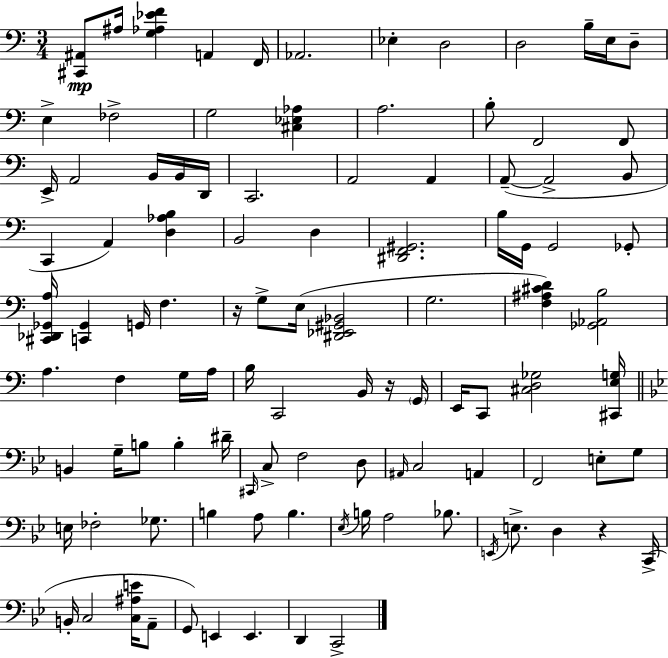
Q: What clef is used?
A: bass